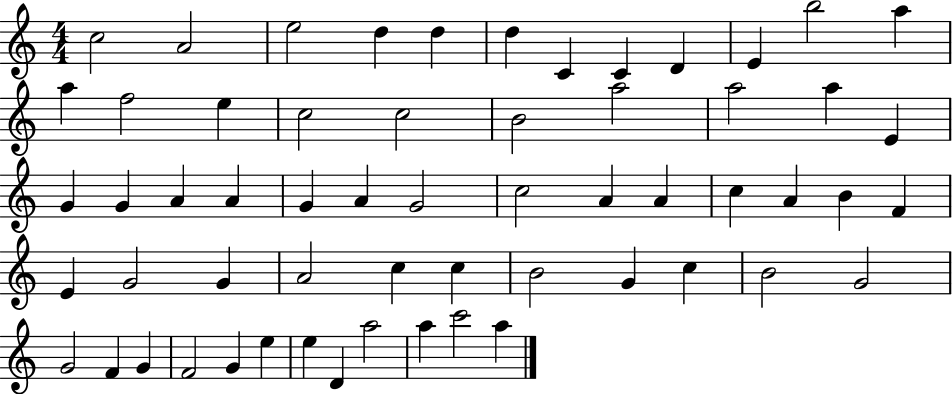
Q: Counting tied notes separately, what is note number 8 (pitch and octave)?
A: C4